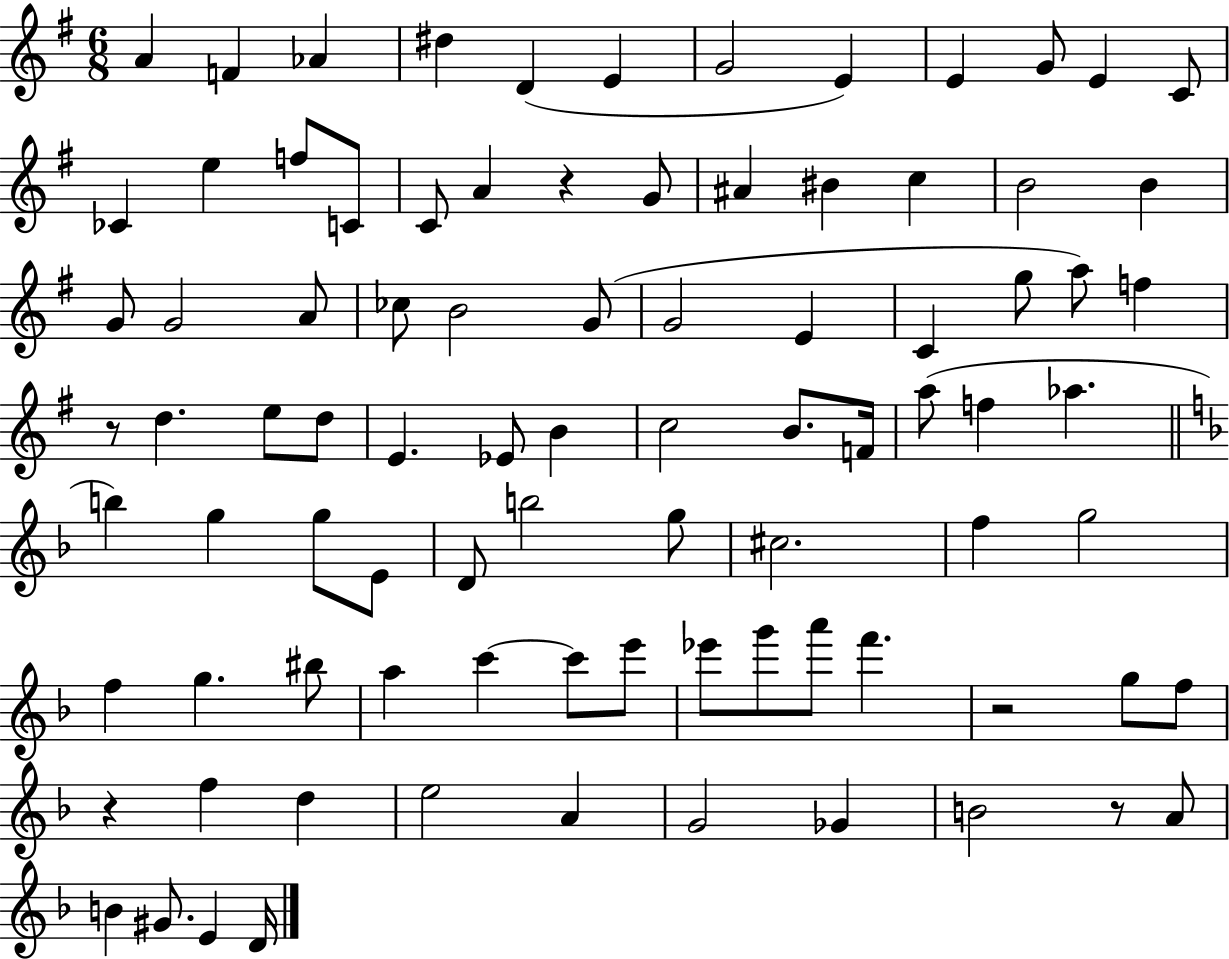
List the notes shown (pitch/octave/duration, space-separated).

A4/q F4/q Ab4/q D#5/q D4/q E4/q G4/h E4/q E4/q G4/e E4/q C4/e Cb4/q E5/q F5/e C4/e C4/e A4/q R/q G4/e A#4/q B#4/q C5/q B4/h B4/q G4/e G4/h A4/e Cb5/e B4/h G4/e G4/h E4/q C4/q G5/e A5/e F5/q R/e D5/q. E5/e D5/e E4/q. Eb4/e B4/q C5/h B4/e. F4/s A5/e F5/q Ab5/q. B5/q G5/q G5/e E4/e D4/e B5/h G5/e C#5/h. F5/q G5/h F5/q G5/q. B#5/e A5/q C6/q C6/e E6/e Eb6/e G6/e A6/e F6/q. R/h G5/e F5/e R/q F5/q D5/q E5/h A4/q G4/h Gb4/q B4/h R/e A4/e B4/q G#4/e. E4/q D4/s